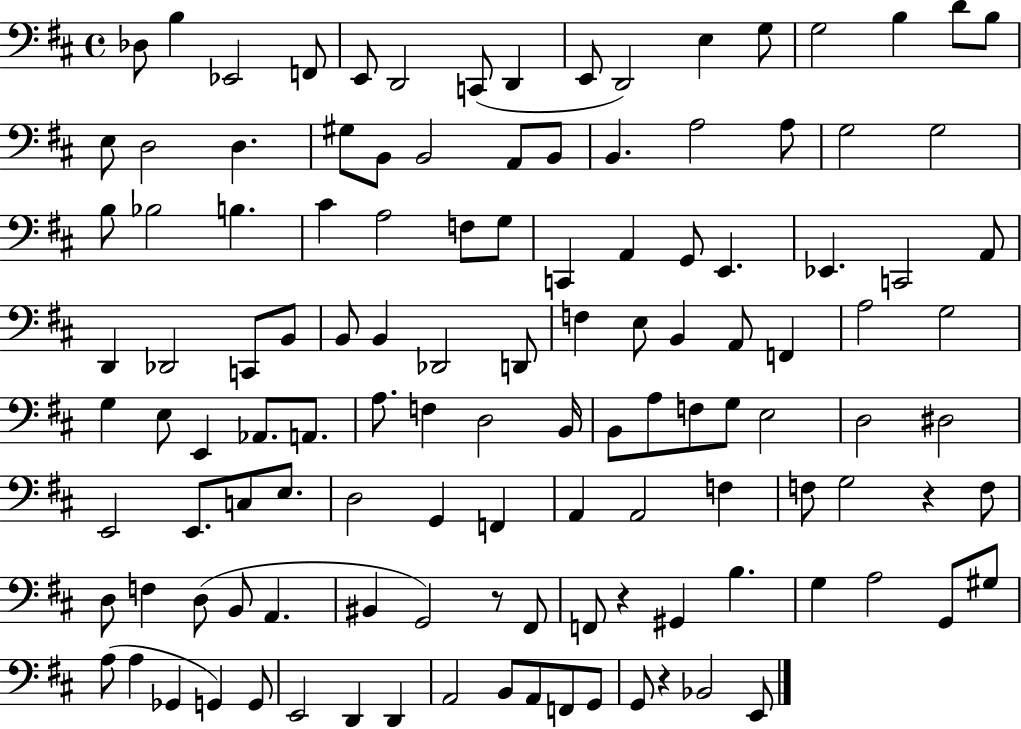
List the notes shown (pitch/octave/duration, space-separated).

Db3/e B3/q Eb2/h F2/e E2/e D2/h C2/e D2/q E2/e D2/h E3/q G3/e G3/h B3/q D4/e B3/e E3/e D3/h D3/q. G#3/e B2/e B2/h A2/e B2/e B2/q. A3/h A3/e G3/h G3/h B3/e Bb3/h B3/q. C#4/q A3/h F3/e G3/e C2/q A2/q G2/e E2/q. Eb2/q. C2/h A2/e D2/q Db2/h C2/e B2/e B2/e B2/q Db2/h D2/e F3/q E3/e B2/q A2/e F2/q A3/h G3/h G3/q E3/e E2/q Ab2/e. A2/e. A3/e. F3/q D3/h B2/s B2/e A3/e F3/e G3/e E3/h D3/h D#3/h E2/h E2/e. C3/e E3/e. D3/h G2/q F2/q A2/q A2/h F3/q F3/e G3/h R/q F3/e D3/e F3/q D3/e B2/e A2/q. B#2/q G2/h R/e F#2/e F2/e R/q G#2/q B3/q. G3/q A3/h G2/e G#3/e A3/e A3/q Gb2/q G2/q G2/e E2/h D2/q D2/q A2/h B2/e A2/e F2/e G2/e G2/e R/q Bb2/h E2/e